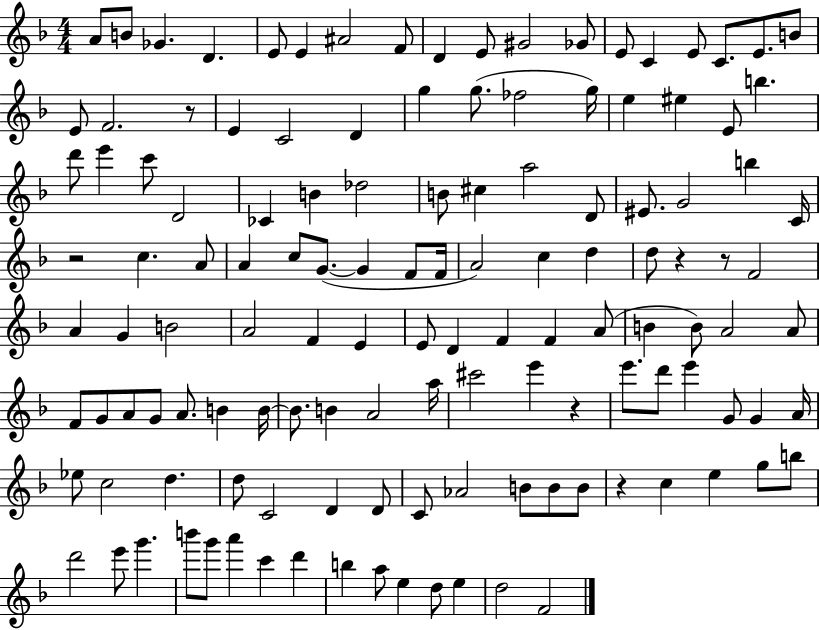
{
  \clef treble
  \numericTimeSignature
  \time 4/4
  \key f \major
  a'8 b'8 ges'4. d'4. | e'8 e'4 ais'2 f'8 | d'4 e'8 gis'2 ges'8 | e'8 c'4 e'8 c'8. e'8. b'8 | \break e'8 f'2. r8 | e'4 c'2 d'4 | g''4 g''8.( fes''2 g''16) | e''4 eis''4 e'8 b''4. | \break d'''8 e'''4 c'''8 d'2 | ces'4 b'4 des''2 | b'8 cis''4 a''2 d'8 | eis'8. g'2 b''4 c'16 | \break r2 c''4. a'8 | a'4 c''8 g'8.~( g'4 f'8 f'16 | a'2) c''4 d''4 | d''8 r4 r8 f'2 | \break a'4 g'4 b'2 | a'2 f'4 e'4 | e'8 d'4 f'4 f'4 a'8( | b'4 b'8) a'2 a'8 | \break f'8 g'8 a'8 g'8 a'8. b'4 b'16~ | b'8. b'4 a'2 a''16 | cis'''2 e'''4 r4 | e'''8. d'''8 e'''4 g'8 g'4 a'16 | \break ees''8 c''2 d''4. | d''8 c'2 d'4 d'8 | c'8 aes'2 b'8 b'8 b'8 | r4 c''4 e''4 g''8 b''8 | \break d'''2 e'''8 g'''4. | b'''8 g'''8 a'''4 c'''4 d'''4 | b''4 a''8 e''4 d''8 e''4 | d''2 f'2 | \break \bar "|."
}